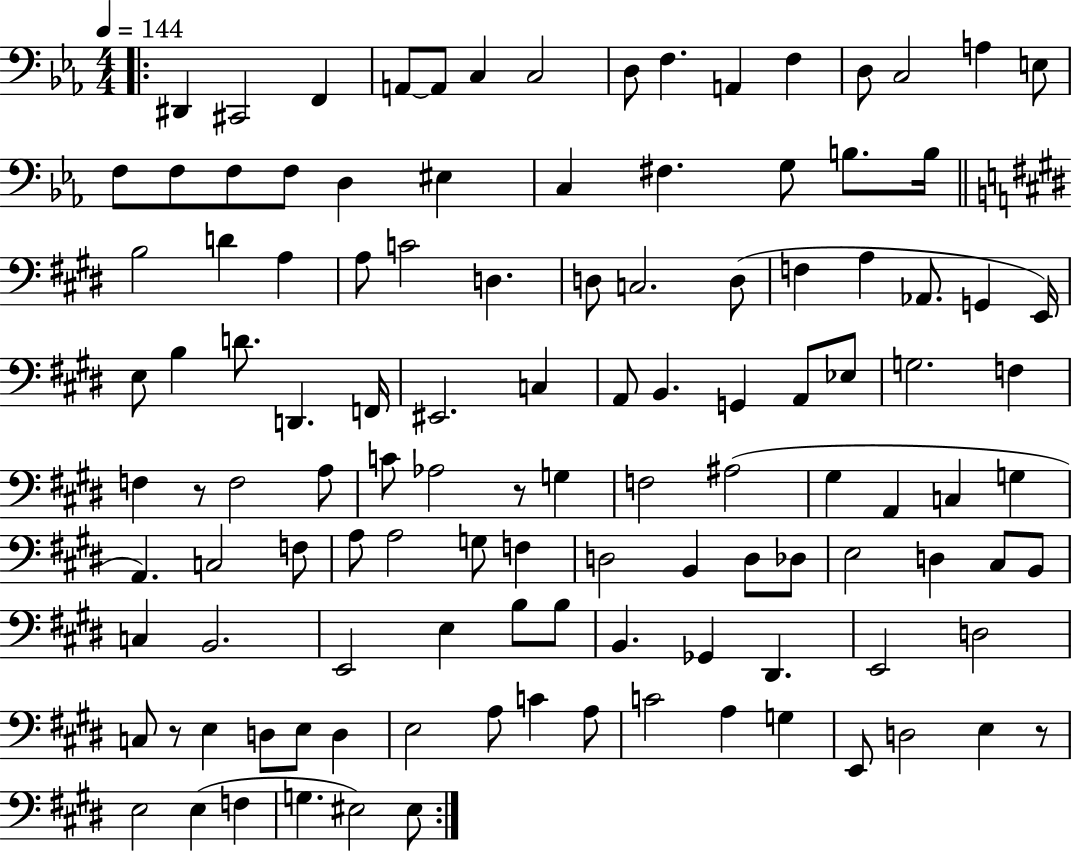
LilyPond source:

{
  \clef bass
  \numericTimeSignature
  \time 4/4
  \key ees \major
  \tempo 4 = 144
  \repeat volta 2 { \bar ".|:" dis,4 cis,2 f,4 | a,8~ a,8 c4 c2 | d8 f4. a,4 f4 | d8 c2 a4 e8 | \break f8 f8 f8 f8 d4 eis4 | c4 fis4. g8 b8. b16 | \bar "||" \break \key e \major b2 d'4 a4 | a8 c'2 d4. | d8 c2. d8( | f4 a4 aes,8. g,4 e,16) | \break e8 b4 d'8. d,4. f,16 | eis,2. c4 | a,8 b,4. g,4 a,8 ees8 | g2. f4 | \break f4 r8 f2 a8 | c'8 aes2 r8 g4 | f2 ais2( | gis4 a,4 c4 g4 | \break a,4.) c2 f8 | a8 a2 g8 f4 | d2 b,4 d8 des8 | e2 d4 cis8 b,8 | \break c4 b,2. | e,2 e4 b8 b8 | b,4. ges,4 dis,4. | e,2 d2 | \break c8 r8 e4 d8 e8 d4 | e2 a8 c'4 a8 | c'2 a4 g4 | e,8 d2 e4 r8 | \break e2 e4( f4 | g4. eis2) eis8 | }
}